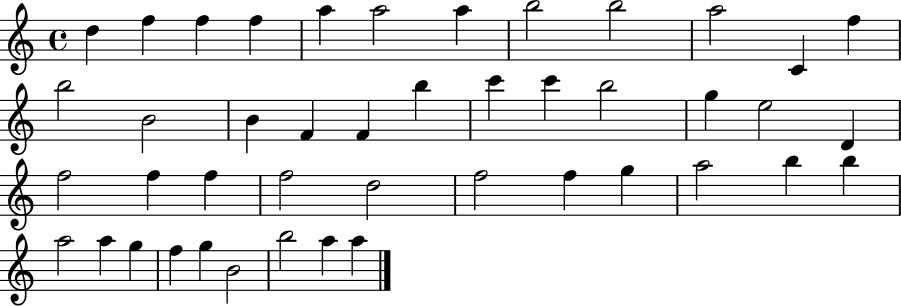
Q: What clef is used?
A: treble